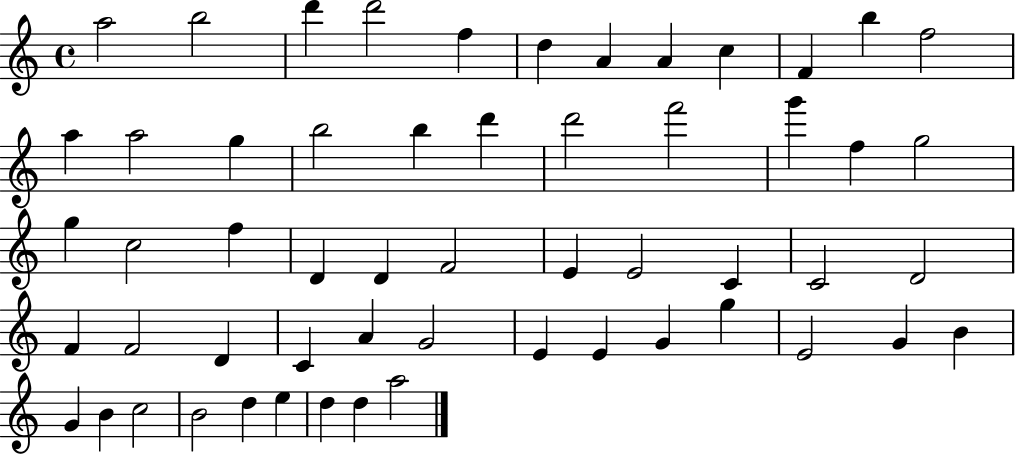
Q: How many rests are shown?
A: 0